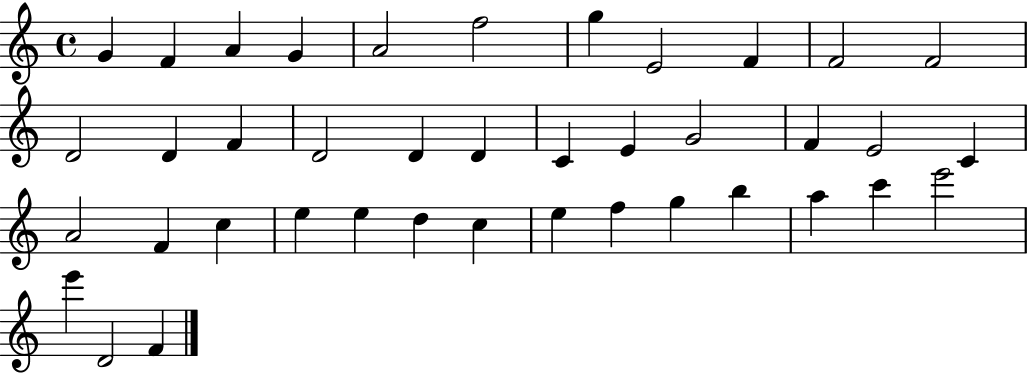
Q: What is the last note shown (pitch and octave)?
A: F4